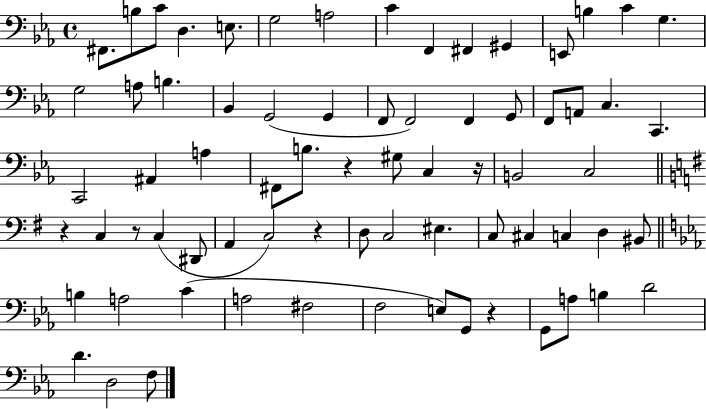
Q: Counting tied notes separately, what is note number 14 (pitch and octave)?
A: C4